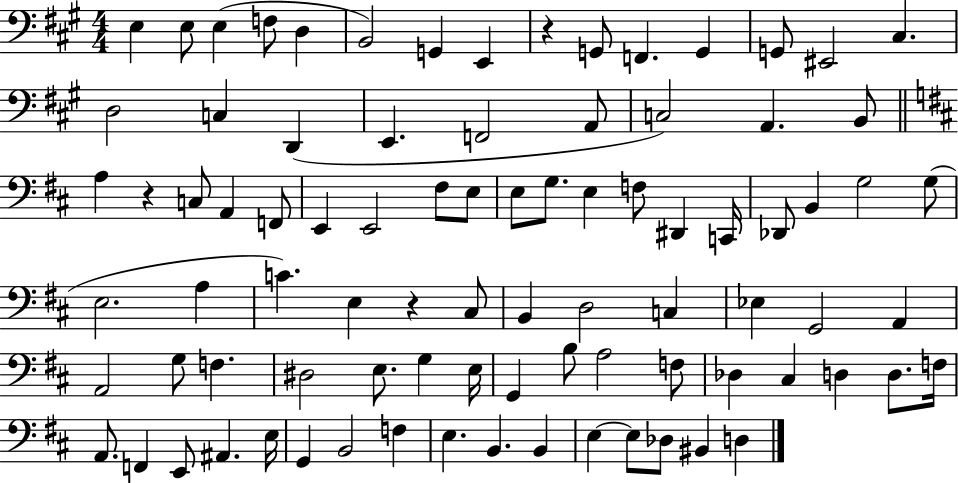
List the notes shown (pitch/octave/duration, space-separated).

E3/q E3/e E3/q F3/e D3/q B2/h G2/q E2/q R/q G2/e F2/q. G2/q G2/e E#2/h C#3/q. D3/h C3/q D2/q E2/q. F2/h A2/e C3/h A2/q. B2/e A3/q R/q C3/e A2/q F2/e E2/q E2/h F#3/e E3/e E3/e G3/e. E3/q F3/e D#2/q C2/s Db2/e B2/q G3/h G3/e E3/h. A3/q C4/q. E3/q R/q C#3/e B2/q D3/h C3/q Eb3/q G2/h A2/q A2/h G3/e F3/q. D#3/h E3/e. G3/q E3/s G2/q B3/e A3/h F3/e Db3/q C#3/q D3/q D3/e. F3/s A2/e. F2/q E2/e A#2/q. E3/s G2/q B2/h F3/q E3/q. B2/q. B2/q E3/q E3/e Db3/e B#2/q D3/q